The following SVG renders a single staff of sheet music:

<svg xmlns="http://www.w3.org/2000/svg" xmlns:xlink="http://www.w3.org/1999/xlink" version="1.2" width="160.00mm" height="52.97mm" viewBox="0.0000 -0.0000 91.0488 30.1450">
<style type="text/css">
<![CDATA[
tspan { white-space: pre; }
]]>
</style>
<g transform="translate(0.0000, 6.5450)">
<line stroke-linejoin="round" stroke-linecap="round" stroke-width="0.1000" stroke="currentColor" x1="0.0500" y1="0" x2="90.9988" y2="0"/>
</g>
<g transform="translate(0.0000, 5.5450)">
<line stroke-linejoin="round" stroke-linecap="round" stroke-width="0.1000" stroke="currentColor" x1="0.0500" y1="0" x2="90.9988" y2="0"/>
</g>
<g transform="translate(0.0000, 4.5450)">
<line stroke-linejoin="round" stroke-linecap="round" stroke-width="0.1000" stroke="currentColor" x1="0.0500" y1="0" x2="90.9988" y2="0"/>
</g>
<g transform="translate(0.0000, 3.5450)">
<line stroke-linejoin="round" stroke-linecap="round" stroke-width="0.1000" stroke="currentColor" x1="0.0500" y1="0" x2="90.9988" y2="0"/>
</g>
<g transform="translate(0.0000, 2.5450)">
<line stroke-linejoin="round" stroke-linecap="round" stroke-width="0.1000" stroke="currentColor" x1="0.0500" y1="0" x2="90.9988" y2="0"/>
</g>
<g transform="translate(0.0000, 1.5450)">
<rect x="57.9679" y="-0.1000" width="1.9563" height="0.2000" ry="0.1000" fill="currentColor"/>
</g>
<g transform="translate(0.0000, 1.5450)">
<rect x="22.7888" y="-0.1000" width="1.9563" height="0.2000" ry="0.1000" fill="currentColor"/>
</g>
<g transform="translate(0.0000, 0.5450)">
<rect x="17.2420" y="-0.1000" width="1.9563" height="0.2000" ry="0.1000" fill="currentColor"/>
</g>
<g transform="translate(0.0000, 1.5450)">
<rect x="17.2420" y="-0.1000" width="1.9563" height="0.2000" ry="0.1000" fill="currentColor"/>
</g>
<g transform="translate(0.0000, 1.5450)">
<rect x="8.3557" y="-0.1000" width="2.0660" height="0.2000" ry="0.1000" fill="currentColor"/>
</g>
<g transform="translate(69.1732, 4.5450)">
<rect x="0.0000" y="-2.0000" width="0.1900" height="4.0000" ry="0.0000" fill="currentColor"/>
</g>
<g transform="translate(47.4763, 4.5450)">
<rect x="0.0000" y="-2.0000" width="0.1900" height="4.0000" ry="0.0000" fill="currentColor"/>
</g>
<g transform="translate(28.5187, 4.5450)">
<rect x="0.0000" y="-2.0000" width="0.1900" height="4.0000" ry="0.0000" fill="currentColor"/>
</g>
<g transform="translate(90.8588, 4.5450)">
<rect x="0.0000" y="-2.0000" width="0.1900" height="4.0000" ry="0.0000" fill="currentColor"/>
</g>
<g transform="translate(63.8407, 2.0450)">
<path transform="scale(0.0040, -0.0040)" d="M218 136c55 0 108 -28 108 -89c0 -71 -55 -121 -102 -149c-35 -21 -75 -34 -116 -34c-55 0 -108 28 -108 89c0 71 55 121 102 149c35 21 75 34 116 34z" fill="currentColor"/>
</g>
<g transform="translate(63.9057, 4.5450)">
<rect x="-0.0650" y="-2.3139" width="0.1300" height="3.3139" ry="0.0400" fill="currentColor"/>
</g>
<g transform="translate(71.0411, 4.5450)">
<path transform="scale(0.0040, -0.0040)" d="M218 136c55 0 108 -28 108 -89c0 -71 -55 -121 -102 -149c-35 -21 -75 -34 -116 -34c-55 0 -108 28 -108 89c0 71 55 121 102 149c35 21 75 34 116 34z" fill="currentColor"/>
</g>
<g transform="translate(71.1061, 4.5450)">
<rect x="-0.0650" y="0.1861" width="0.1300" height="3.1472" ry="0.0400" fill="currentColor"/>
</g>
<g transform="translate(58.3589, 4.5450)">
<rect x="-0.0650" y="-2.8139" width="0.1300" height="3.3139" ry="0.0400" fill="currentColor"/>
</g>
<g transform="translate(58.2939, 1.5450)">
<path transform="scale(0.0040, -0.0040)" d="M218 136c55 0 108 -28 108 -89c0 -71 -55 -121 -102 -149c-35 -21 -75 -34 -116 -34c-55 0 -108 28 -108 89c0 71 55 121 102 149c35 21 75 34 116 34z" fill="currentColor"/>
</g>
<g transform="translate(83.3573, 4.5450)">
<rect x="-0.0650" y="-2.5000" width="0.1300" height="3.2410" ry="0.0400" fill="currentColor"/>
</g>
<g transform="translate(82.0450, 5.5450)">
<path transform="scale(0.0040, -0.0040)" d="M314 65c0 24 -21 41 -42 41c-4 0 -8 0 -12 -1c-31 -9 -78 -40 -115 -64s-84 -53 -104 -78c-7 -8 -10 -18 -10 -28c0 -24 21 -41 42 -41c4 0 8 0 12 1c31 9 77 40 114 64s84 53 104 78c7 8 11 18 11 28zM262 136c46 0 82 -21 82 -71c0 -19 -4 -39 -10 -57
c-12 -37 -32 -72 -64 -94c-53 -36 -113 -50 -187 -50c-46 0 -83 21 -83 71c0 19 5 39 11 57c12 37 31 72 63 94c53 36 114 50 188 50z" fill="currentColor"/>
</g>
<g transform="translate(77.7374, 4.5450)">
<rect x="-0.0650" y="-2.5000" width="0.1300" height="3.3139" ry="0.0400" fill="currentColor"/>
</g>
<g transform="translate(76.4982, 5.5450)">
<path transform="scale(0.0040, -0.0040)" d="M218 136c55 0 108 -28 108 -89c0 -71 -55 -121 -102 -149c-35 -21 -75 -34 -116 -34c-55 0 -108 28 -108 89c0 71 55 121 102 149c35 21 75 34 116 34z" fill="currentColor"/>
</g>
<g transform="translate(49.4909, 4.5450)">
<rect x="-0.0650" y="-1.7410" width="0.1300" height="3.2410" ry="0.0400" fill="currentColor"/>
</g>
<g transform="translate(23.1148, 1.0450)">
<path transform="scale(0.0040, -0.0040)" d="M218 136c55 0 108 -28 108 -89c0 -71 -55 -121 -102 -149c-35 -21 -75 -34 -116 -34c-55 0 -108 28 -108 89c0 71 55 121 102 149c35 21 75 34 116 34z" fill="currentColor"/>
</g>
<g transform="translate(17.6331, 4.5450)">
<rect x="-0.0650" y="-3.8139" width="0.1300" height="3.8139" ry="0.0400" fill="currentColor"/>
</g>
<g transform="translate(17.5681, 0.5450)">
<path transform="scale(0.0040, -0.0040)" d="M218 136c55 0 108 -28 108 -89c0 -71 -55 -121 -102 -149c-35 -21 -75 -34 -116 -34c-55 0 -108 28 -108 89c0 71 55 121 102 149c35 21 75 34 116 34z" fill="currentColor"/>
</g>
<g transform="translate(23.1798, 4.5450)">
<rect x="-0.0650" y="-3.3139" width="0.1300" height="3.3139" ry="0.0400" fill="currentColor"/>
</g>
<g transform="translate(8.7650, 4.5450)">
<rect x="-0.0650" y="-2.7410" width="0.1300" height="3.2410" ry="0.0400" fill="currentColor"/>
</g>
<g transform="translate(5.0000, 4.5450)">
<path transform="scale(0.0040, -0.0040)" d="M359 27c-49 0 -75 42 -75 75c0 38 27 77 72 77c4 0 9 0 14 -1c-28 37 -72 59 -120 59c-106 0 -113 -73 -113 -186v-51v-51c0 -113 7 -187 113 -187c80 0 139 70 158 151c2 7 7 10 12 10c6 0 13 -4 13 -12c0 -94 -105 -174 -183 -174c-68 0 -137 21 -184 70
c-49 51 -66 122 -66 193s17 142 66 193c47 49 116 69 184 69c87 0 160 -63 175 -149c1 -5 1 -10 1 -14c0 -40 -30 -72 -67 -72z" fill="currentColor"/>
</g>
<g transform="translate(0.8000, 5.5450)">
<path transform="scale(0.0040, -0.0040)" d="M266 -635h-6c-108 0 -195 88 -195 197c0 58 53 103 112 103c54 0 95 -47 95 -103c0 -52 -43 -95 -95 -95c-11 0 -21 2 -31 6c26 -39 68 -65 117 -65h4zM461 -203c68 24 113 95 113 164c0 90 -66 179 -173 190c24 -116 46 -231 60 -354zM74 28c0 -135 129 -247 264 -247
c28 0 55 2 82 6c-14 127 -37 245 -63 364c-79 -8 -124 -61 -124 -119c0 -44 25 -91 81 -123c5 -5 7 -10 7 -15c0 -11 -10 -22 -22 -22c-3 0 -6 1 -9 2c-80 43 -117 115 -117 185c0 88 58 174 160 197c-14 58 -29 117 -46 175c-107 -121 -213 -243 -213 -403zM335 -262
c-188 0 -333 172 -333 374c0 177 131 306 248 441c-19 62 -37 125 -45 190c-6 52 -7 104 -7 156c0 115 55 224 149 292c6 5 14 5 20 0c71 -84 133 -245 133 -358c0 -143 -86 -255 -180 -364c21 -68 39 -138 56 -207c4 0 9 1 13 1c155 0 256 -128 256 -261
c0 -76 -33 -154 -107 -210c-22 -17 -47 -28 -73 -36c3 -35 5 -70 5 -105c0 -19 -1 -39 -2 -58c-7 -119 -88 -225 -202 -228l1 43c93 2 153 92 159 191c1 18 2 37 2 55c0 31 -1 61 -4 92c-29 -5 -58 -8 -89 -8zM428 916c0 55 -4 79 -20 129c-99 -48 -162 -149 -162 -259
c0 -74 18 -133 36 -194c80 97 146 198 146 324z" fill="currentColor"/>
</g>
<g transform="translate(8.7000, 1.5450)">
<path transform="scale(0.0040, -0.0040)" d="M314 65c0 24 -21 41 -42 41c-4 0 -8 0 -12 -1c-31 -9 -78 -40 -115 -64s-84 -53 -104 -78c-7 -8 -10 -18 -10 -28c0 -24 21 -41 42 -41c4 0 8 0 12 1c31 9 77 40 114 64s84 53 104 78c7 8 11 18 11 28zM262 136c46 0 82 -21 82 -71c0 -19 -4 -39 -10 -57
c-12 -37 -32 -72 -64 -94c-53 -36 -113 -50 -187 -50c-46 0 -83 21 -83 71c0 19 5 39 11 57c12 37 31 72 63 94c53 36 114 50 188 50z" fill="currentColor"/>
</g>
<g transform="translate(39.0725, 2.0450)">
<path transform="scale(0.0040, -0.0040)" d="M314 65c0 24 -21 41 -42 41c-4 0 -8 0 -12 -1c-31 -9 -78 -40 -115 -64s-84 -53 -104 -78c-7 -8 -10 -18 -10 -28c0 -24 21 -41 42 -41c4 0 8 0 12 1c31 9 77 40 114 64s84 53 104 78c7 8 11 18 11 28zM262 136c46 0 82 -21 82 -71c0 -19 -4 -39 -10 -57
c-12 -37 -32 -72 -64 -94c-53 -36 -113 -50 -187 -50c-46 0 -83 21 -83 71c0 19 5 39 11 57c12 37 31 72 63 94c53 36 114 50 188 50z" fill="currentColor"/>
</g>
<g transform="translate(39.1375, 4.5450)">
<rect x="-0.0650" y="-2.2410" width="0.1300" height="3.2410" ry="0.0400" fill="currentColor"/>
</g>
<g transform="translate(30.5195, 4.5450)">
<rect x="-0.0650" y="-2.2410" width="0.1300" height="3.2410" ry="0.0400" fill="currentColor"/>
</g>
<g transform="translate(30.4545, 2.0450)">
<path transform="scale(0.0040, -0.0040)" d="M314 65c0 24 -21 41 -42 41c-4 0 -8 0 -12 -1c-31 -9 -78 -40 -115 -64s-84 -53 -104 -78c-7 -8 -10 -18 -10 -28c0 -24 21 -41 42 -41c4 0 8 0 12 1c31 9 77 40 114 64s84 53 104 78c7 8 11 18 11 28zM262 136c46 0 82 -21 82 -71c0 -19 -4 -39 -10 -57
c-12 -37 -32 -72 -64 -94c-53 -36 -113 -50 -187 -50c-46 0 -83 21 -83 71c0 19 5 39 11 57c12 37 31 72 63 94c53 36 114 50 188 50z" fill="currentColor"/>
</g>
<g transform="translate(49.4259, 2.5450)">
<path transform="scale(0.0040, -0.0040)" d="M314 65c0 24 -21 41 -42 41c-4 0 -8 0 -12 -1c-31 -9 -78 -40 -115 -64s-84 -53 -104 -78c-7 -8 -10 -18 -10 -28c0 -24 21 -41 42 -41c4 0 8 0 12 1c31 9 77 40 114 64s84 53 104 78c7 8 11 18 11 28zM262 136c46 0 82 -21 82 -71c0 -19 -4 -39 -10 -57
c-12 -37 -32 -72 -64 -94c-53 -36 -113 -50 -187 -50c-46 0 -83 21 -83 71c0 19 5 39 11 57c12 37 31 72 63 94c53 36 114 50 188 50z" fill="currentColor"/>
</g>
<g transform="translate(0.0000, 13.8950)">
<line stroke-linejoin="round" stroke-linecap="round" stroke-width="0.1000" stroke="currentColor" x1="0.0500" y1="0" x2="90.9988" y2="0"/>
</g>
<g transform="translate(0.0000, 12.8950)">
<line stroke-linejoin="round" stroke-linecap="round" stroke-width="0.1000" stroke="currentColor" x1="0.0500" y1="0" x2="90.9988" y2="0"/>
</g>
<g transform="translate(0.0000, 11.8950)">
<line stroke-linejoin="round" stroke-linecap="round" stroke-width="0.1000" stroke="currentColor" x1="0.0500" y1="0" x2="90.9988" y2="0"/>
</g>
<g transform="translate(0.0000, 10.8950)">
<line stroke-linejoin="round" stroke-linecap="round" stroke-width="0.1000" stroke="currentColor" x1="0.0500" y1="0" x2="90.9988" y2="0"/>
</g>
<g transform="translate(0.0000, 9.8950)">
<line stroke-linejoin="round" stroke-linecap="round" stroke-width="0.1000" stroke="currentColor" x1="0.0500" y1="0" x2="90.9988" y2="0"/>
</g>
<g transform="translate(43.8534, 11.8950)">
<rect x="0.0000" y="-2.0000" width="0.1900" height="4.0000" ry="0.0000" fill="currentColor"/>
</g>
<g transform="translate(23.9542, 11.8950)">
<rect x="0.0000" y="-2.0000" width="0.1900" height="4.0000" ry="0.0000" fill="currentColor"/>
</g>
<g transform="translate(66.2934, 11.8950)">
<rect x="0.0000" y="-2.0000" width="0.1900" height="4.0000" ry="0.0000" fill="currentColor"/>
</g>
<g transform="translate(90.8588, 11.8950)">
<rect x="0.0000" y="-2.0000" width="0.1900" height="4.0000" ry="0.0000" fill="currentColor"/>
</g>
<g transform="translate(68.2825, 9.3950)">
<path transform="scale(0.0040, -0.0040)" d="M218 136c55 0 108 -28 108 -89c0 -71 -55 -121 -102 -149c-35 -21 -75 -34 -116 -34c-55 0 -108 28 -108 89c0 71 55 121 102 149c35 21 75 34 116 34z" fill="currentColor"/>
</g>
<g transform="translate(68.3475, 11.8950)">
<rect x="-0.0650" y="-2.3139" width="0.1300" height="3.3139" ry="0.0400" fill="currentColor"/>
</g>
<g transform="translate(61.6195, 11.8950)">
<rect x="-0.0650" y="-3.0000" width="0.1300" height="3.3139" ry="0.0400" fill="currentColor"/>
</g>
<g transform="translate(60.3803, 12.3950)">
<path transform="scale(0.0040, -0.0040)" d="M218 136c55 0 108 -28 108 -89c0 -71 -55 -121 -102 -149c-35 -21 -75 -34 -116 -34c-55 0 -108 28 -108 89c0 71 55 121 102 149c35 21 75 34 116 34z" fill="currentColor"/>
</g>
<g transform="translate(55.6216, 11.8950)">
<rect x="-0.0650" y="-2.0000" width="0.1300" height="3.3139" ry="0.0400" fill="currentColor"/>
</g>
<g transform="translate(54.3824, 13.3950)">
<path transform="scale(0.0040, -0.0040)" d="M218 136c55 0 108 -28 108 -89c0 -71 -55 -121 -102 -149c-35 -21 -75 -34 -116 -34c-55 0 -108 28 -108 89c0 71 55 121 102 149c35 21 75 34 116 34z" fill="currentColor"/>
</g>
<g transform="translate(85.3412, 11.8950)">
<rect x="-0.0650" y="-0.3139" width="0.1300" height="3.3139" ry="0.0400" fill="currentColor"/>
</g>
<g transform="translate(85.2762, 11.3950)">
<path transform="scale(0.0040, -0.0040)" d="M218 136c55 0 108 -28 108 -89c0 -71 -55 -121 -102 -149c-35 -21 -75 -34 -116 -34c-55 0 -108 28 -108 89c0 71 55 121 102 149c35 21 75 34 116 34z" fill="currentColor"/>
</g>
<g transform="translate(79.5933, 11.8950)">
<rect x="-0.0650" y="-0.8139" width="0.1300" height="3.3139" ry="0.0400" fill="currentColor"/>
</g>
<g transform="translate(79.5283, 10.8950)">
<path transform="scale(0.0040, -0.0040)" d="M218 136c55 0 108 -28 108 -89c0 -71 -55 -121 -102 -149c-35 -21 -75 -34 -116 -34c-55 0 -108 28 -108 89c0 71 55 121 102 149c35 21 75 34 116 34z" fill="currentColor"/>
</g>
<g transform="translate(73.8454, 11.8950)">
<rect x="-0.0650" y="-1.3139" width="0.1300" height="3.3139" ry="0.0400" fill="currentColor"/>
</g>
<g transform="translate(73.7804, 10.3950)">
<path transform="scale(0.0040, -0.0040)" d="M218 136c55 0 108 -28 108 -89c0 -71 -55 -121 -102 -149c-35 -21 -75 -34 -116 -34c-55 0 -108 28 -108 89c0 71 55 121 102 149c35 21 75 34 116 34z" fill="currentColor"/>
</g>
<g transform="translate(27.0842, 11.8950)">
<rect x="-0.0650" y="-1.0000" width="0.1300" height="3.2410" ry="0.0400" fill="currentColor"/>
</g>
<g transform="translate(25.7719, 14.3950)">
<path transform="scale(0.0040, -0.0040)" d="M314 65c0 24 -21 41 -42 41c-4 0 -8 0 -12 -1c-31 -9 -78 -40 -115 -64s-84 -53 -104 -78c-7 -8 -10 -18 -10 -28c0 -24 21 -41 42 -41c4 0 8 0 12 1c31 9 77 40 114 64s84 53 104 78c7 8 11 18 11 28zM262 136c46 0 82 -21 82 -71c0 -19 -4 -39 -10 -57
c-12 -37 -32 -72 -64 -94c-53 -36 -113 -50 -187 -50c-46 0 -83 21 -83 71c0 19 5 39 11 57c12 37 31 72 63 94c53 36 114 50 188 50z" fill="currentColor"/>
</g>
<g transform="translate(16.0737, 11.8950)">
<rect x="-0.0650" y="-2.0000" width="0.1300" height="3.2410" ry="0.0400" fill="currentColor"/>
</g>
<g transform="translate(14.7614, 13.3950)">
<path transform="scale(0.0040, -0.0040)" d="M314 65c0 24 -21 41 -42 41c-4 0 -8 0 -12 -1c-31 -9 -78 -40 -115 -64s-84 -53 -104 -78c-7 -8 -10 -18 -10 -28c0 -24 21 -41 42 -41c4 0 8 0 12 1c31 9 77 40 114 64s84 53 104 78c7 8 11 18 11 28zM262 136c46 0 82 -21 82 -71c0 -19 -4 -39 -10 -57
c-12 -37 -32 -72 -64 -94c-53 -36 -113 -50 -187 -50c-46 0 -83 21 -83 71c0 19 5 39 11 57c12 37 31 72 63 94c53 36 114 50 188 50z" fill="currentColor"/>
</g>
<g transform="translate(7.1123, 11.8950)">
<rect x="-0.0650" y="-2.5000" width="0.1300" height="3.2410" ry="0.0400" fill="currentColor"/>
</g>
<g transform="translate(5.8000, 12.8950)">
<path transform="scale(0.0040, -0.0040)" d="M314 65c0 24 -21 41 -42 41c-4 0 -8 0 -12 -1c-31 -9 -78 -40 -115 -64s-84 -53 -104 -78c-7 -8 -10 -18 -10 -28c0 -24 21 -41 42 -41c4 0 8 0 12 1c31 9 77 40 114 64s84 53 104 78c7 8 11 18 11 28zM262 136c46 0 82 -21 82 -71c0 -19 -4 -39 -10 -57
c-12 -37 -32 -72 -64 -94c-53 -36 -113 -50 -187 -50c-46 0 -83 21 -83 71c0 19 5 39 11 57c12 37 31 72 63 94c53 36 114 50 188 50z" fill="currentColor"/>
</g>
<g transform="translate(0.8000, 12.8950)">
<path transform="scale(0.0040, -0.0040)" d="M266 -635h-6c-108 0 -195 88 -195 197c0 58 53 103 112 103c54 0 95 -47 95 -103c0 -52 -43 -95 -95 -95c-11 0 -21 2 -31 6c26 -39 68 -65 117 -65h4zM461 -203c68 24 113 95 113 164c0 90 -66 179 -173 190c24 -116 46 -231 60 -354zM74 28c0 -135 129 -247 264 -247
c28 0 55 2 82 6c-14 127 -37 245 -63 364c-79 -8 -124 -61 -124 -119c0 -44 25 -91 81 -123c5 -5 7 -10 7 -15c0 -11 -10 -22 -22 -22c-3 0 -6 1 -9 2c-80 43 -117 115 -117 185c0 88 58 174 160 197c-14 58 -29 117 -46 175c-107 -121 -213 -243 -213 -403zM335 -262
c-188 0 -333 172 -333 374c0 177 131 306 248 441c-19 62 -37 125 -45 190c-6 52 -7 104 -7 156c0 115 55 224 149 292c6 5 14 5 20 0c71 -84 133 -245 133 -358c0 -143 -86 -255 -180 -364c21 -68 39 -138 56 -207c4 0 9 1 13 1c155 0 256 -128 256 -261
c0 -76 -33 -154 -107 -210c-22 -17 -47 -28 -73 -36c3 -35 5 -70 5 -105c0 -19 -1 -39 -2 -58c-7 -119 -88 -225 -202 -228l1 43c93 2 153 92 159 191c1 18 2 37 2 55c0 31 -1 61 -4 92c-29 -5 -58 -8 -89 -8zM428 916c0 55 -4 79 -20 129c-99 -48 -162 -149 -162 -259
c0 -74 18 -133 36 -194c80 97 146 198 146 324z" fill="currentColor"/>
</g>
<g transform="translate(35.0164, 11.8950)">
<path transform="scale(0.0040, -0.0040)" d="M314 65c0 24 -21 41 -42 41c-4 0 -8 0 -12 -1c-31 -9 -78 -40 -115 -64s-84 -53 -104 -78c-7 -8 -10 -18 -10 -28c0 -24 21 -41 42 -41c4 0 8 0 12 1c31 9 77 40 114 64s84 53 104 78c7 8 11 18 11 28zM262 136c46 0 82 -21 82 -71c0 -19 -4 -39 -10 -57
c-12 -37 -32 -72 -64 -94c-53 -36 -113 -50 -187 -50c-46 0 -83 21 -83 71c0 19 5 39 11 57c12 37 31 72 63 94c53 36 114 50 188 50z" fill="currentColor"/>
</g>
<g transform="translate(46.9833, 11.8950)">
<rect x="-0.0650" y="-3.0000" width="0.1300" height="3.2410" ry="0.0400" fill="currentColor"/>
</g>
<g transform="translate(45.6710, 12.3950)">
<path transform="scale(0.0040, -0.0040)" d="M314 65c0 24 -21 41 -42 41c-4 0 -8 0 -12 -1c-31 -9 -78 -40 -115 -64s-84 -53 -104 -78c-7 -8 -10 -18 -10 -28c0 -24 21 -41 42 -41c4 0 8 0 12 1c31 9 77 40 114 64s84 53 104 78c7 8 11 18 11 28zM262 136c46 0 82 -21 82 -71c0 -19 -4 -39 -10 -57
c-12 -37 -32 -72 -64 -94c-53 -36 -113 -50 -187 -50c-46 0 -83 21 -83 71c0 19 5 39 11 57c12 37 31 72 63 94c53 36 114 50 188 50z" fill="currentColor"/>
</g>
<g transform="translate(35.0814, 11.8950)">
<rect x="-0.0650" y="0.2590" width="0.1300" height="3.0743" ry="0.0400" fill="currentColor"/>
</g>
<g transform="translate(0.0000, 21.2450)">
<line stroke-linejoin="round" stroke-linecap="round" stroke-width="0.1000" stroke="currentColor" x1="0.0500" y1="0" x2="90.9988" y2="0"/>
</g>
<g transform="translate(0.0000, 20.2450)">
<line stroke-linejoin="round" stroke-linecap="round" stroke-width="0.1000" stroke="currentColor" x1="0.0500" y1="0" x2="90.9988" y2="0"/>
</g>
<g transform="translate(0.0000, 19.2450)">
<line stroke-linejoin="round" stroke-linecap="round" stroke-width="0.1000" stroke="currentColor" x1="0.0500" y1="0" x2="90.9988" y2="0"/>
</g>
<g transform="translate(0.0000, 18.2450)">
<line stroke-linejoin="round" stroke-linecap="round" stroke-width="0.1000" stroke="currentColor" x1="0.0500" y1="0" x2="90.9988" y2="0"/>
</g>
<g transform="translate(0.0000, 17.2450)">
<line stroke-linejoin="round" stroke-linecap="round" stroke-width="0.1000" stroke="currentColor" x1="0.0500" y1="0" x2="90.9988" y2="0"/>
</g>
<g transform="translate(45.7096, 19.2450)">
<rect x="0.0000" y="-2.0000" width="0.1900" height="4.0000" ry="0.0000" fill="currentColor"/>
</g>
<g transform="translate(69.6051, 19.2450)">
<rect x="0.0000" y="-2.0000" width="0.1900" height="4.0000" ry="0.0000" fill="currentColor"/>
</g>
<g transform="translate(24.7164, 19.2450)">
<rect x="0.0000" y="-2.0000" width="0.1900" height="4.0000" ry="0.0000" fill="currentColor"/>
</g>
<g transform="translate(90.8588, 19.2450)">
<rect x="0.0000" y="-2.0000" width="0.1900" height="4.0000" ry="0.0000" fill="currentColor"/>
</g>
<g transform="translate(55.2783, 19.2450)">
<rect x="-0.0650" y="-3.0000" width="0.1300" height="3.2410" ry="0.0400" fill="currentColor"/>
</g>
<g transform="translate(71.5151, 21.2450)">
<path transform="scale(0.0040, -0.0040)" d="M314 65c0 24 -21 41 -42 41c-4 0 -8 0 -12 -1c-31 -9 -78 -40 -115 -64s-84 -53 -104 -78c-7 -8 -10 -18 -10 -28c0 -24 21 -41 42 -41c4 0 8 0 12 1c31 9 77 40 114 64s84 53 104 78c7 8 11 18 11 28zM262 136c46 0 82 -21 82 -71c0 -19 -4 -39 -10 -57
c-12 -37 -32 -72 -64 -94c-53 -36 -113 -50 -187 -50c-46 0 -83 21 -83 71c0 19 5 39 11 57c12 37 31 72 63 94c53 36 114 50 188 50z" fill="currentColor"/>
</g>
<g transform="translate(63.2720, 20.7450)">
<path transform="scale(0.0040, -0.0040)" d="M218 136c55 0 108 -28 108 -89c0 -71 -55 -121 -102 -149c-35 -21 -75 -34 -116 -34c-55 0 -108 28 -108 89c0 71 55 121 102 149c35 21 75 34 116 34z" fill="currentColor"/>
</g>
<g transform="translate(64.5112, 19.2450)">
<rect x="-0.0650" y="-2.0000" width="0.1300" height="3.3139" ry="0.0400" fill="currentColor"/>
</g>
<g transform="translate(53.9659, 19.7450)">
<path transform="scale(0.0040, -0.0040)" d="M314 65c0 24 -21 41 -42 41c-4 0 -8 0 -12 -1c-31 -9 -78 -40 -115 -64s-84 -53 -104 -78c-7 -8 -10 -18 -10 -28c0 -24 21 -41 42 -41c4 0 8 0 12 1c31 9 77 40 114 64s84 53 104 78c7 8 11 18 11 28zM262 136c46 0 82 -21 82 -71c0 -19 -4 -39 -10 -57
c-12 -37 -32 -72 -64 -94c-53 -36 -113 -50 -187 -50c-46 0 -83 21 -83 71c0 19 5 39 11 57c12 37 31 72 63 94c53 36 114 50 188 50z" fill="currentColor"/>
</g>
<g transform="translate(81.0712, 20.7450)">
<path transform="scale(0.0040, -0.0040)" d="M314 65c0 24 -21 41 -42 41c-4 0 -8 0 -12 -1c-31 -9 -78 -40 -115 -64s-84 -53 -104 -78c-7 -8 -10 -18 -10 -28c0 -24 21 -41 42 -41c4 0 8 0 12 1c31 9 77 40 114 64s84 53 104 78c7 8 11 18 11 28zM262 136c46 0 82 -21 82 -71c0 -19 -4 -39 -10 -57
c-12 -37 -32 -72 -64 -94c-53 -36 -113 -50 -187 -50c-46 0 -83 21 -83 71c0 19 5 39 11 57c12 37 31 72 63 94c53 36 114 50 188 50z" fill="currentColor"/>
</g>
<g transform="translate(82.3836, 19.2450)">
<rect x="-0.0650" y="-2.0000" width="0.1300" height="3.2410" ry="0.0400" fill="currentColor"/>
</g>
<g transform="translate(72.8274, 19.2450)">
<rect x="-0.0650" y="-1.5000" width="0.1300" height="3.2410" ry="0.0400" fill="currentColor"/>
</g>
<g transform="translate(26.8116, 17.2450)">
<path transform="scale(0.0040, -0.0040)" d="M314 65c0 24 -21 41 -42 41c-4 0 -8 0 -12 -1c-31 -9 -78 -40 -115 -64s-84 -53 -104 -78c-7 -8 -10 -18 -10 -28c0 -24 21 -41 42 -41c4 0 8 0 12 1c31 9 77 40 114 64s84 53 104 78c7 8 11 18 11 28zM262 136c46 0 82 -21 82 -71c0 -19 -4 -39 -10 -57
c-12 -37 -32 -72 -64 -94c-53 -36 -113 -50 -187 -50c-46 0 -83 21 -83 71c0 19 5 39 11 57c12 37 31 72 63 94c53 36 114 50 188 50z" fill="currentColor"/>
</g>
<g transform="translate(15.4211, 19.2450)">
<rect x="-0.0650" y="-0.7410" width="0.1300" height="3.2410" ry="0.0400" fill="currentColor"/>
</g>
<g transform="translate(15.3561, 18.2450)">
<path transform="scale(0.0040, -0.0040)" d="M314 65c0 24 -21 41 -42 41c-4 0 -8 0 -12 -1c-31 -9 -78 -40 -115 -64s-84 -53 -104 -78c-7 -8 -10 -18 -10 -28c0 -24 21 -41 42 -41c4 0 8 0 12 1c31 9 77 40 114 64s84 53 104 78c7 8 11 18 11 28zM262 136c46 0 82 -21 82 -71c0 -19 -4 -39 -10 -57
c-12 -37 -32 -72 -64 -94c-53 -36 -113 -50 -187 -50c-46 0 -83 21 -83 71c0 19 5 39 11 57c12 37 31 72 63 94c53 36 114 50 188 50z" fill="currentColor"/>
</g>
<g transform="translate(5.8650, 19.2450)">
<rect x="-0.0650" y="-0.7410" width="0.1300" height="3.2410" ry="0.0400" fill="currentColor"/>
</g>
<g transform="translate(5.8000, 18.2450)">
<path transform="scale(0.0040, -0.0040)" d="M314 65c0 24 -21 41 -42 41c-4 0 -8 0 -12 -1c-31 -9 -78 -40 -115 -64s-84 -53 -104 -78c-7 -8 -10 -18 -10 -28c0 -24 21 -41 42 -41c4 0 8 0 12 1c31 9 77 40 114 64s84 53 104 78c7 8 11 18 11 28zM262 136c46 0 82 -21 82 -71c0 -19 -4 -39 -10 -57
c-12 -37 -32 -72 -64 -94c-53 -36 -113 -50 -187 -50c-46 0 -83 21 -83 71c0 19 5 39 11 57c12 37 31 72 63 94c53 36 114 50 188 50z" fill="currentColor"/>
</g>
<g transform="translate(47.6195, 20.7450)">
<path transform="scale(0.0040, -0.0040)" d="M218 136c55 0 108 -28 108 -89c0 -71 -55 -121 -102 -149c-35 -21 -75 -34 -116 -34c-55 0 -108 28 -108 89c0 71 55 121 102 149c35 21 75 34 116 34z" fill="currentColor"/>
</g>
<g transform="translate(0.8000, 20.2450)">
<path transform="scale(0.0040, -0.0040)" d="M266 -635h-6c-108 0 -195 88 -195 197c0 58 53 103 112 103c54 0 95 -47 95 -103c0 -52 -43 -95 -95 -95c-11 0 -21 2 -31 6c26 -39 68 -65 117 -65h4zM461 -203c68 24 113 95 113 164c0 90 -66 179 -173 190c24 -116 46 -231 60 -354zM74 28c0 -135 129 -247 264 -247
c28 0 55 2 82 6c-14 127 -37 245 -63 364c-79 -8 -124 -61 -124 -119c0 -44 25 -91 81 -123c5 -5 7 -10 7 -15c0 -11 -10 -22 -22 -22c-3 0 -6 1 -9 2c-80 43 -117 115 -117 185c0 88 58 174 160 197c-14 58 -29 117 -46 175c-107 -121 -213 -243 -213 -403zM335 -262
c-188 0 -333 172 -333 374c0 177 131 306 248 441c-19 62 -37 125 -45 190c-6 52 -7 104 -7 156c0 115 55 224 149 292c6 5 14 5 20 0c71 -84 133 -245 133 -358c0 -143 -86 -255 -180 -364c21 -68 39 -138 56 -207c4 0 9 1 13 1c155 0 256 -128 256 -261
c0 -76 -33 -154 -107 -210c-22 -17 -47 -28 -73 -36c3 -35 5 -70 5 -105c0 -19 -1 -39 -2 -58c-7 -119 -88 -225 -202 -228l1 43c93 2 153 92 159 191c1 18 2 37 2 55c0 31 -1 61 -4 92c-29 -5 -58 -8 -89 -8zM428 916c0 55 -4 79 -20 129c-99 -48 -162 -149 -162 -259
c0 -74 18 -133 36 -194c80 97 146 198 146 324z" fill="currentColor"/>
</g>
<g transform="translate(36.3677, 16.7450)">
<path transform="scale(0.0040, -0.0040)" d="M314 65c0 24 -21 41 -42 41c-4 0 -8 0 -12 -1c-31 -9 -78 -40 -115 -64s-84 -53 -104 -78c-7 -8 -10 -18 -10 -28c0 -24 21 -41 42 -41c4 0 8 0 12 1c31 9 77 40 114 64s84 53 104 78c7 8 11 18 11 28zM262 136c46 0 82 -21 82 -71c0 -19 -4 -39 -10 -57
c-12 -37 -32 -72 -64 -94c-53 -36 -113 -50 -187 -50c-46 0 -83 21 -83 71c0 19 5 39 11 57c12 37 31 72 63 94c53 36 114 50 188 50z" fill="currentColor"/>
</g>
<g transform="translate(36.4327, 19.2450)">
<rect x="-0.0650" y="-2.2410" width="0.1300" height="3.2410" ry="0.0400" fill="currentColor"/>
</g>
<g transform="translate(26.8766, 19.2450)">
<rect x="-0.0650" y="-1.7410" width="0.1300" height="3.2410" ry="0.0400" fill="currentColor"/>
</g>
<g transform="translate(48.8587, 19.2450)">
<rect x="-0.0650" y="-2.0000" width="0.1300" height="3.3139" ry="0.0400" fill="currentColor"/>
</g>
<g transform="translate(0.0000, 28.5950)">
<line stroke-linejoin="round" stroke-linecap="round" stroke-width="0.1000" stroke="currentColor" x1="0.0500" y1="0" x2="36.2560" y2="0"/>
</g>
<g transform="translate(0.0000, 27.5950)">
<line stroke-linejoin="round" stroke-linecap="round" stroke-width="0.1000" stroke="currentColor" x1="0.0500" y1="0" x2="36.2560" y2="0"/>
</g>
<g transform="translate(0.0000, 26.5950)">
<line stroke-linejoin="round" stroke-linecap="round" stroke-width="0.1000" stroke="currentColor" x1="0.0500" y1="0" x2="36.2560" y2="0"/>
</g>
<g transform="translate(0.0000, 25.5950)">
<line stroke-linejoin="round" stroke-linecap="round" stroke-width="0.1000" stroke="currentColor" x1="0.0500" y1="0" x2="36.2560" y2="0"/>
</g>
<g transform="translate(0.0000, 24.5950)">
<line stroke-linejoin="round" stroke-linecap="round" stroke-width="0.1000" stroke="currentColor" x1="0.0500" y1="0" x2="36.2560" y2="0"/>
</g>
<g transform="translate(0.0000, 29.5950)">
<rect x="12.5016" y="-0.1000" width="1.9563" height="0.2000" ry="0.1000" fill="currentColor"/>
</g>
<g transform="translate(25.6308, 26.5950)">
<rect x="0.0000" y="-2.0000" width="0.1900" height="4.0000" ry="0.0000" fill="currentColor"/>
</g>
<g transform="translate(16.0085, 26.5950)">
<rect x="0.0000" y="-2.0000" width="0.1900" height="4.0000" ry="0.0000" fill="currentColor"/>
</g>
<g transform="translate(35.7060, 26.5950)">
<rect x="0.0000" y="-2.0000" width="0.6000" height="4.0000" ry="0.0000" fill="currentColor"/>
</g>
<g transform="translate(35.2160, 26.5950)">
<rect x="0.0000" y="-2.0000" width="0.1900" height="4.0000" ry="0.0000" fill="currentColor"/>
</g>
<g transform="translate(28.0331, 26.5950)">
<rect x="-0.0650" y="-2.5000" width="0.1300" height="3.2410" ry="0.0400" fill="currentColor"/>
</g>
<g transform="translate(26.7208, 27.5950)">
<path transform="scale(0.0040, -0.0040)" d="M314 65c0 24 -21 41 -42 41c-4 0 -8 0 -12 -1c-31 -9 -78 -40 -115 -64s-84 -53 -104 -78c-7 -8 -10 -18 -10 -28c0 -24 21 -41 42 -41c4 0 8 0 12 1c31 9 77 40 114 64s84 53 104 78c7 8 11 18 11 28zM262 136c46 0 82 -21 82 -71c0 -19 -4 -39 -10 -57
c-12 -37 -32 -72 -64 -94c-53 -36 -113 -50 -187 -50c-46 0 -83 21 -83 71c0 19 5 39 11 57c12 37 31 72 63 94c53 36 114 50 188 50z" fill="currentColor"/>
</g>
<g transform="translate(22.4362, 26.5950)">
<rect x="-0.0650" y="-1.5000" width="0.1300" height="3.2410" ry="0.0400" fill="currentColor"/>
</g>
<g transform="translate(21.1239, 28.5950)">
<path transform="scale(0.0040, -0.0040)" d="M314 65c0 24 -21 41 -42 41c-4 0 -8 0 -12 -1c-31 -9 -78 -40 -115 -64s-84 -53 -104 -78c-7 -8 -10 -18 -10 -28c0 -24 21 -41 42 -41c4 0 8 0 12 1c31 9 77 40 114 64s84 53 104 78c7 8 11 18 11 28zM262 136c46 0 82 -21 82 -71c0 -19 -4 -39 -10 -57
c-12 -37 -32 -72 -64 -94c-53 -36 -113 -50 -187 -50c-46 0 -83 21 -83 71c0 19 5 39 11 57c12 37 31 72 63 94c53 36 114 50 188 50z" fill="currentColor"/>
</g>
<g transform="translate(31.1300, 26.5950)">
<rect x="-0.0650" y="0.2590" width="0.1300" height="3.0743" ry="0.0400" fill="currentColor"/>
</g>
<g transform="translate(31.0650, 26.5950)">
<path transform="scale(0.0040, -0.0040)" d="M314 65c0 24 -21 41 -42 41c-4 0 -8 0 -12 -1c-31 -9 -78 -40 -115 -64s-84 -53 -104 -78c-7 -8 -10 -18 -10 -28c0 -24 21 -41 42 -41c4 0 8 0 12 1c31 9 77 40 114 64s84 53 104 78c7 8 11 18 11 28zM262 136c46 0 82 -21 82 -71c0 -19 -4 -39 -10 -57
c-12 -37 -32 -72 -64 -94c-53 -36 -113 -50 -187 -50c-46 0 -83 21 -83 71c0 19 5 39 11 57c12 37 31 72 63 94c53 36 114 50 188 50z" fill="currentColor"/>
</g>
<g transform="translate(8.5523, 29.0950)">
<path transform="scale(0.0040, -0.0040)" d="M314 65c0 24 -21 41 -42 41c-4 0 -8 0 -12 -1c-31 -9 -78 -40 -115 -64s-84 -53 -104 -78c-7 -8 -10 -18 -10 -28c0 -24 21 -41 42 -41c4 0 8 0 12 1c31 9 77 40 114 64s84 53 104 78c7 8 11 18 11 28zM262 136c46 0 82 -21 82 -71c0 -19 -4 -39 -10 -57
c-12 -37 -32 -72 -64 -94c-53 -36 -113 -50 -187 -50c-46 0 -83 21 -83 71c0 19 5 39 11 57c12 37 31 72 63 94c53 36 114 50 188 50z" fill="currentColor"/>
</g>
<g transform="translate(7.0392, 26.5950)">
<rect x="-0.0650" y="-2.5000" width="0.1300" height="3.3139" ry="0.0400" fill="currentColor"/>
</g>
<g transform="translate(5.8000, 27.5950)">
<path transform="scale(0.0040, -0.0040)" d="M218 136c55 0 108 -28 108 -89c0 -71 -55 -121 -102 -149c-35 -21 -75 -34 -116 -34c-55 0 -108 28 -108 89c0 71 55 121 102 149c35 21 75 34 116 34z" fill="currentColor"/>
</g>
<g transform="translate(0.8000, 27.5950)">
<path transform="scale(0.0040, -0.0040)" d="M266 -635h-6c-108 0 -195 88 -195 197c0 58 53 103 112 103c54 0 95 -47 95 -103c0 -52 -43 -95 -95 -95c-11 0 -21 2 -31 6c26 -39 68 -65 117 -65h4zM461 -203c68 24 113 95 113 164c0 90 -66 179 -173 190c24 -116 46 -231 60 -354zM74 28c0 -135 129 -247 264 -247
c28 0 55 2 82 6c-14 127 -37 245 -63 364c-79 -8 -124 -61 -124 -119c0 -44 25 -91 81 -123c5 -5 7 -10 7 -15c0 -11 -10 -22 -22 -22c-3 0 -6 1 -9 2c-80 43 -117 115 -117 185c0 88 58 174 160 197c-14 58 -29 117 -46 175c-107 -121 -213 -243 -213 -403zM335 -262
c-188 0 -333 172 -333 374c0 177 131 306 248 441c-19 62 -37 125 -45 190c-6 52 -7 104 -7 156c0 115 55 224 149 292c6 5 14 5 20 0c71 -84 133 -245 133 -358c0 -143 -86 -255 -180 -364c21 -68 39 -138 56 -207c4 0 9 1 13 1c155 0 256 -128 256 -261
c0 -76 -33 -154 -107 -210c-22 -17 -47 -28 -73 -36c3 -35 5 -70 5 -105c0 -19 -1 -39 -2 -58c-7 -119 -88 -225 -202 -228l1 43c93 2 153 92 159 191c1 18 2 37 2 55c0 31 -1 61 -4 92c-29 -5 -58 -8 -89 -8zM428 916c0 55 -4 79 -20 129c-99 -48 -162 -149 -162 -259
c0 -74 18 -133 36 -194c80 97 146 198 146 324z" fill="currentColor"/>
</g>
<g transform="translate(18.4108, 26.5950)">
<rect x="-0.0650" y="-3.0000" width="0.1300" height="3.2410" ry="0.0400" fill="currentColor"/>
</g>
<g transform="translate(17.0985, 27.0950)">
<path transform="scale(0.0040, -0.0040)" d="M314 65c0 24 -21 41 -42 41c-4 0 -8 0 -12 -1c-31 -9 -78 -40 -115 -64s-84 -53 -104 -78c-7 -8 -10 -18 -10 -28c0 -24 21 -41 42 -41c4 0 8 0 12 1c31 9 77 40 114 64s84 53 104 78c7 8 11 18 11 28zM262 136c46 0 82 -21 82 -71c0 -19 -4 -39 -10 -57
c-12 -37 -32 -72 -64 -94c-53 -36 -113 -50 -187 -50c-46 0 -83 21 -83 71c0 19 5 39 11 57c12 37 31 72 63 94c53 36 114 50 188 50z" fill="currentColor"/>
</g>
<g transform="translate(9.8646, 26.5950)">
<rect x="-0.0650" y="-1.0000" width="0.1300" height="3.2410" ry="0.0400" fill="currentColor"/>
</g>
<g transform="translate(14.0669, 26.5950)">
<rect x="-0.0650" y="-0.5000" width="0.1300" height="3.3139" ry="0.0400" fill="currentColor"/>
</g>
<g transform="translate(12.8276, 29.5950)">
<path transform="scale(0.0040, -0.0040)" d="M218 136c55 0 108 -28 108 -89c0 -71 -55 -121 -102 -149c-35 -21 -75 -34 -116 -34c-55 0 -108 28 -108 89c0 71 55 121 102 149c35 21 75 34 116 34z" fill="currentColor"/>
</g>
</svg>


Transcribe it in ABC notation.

X:1
T:
M:C
L:1/8
K:C
a4 c'2 b2 | g4 g4 | f4 a2 g2 | B2 G2 G4 |
G4 F4 | D4 B4 | A4 F2 A2 | g2 e2 d2 c2 |
d4 d4 | f4 g4 | F2 A4 F2 | E4 F4 |
G2 D4 C2 | A4 E4 | G4 B4 |]